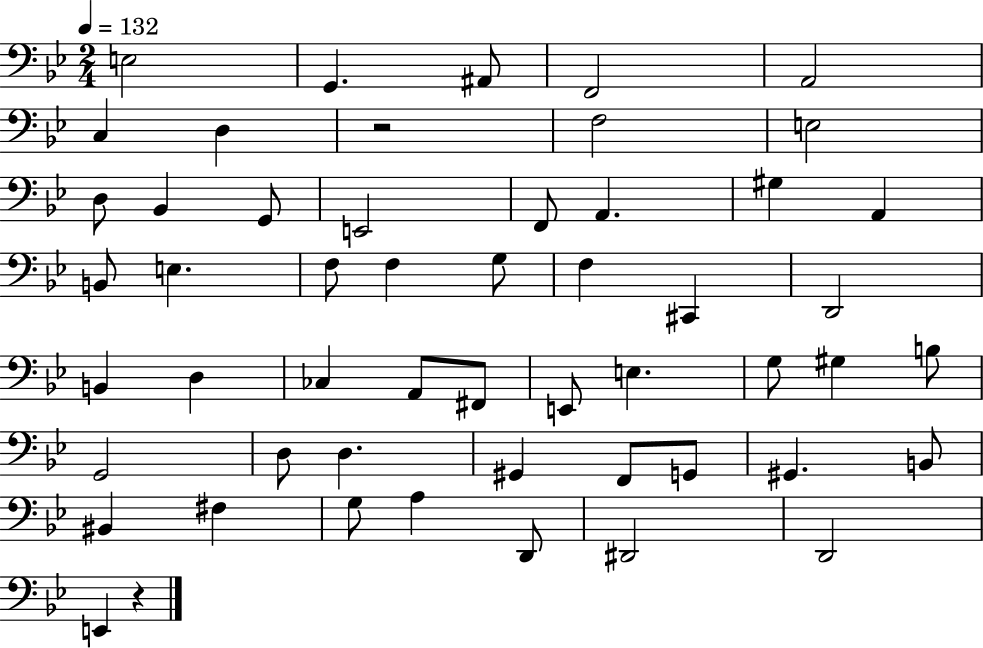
{
  \clef bass
  \numericTimeSignature
  \time 2/4
  \key bes \major
  \tempo 4 = 132
  e2 | g,4. ais,8 | f,2 | a,2 | \break c4 d4 | r2 | f2 | e2 | \break d8 bes,4 g,8 | e,2 | f,8 a,4. | gis4 a,4 | \break b,8 e4. | f8 f4 g8 | f4 cis,4 | d,2 | \break b,4 d4 | ces4 a,8 fis,8 | e,8 e4. | g8 gis4 b8 | \break g,2 | d8 d4. | gis,4 f,8 g,8 | gis,4. b,8 | \break bis,4 fis4 | g8 a4 d,8 | dis,2 | d,2 | \break e,4 r4 | \bar "|."
}